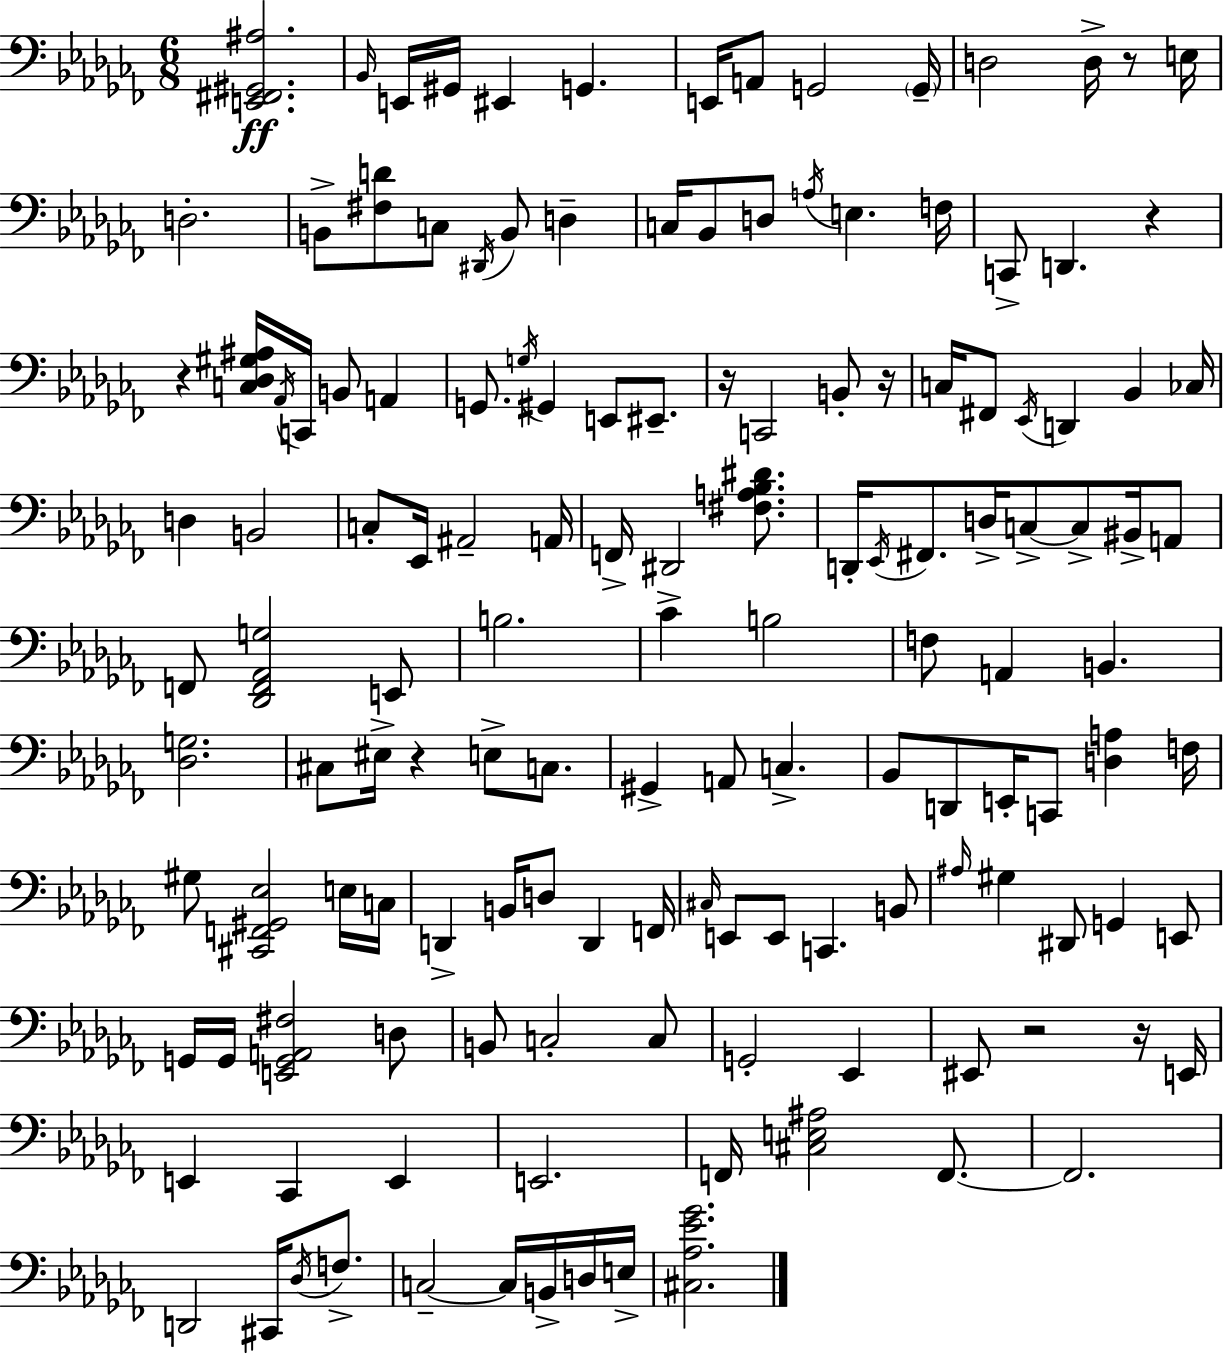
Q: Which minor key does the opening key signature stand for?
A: Ab minor